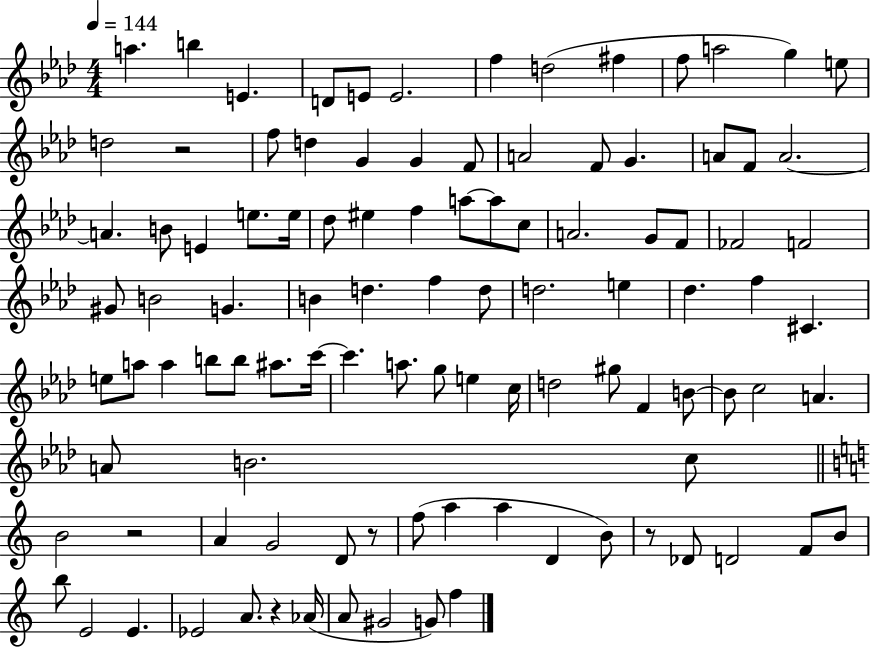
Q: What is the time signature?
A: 4/4